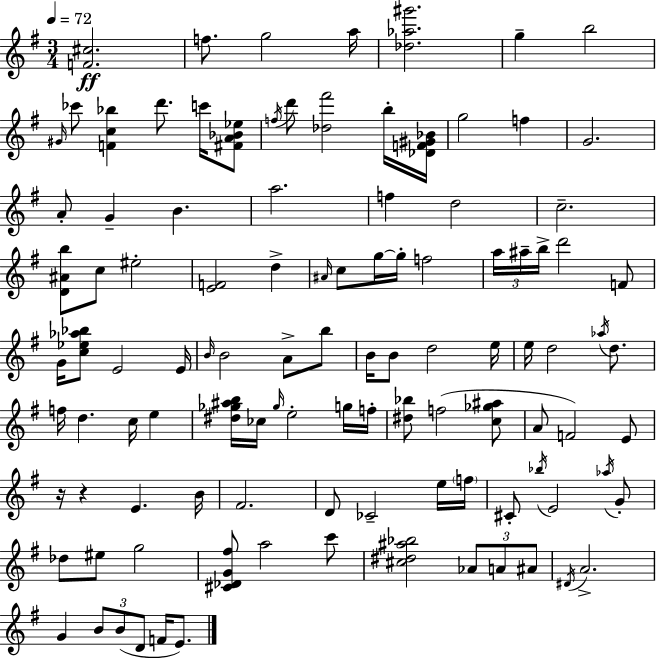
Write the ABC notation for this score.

X:1
T:
M:3/4
L:1/8
Q:1/4=72
K:G
!ff![=F^c]6 | =f3/2 g4 a/2 | [_d_a^g']6 | !tenuto!g2 b4 |
{^G/2} _c' [=F=c_b]2 d'3/2 =c'/2 [^FA_B_e] | {/=f/2} d' [_d^f']4 .b/2 [_D=F^G_B]/2 | g4 =f2 | G6 |
.A !tenuto!G2 B3 | a6 | =f2 d4 | !tenuto!c6 |
[D^Ab] c .^e4 | [E=F]4 !accent!d2 | {^A/2} c g/2- .g/2 =f4 | (3a/2 !tenuto!^a/2 !accent!b/2 d'4 =F |
G/2 [c_e_a_b] =E4 =E/2 | {B/2} B4 !accent!A b | B/2 B d4 e/2 | e/2 d4 {/_a/2} d3/2 |
=f/2 d3 c/2 e2 | [^d_g^ab]/2 _c/2 {_g/2} .e4 =g/2 .=f/2 | [^d_b] (=f4 [c_g^a] | A =F4) E |
z/2 z2 E3 B/2 | F6 | D !tenuto!_C4 e/2 =f/2 | .^C {/_b/2} E4 {/_a/2} .G |
_d ^e g4 | [^C_DGf] a4 =c' | [^c^d^a_b]4 (3_A =A ^A | {/^D/2} !accent!A6 |
G2 (3B (B D =F/2 E3/2) |]